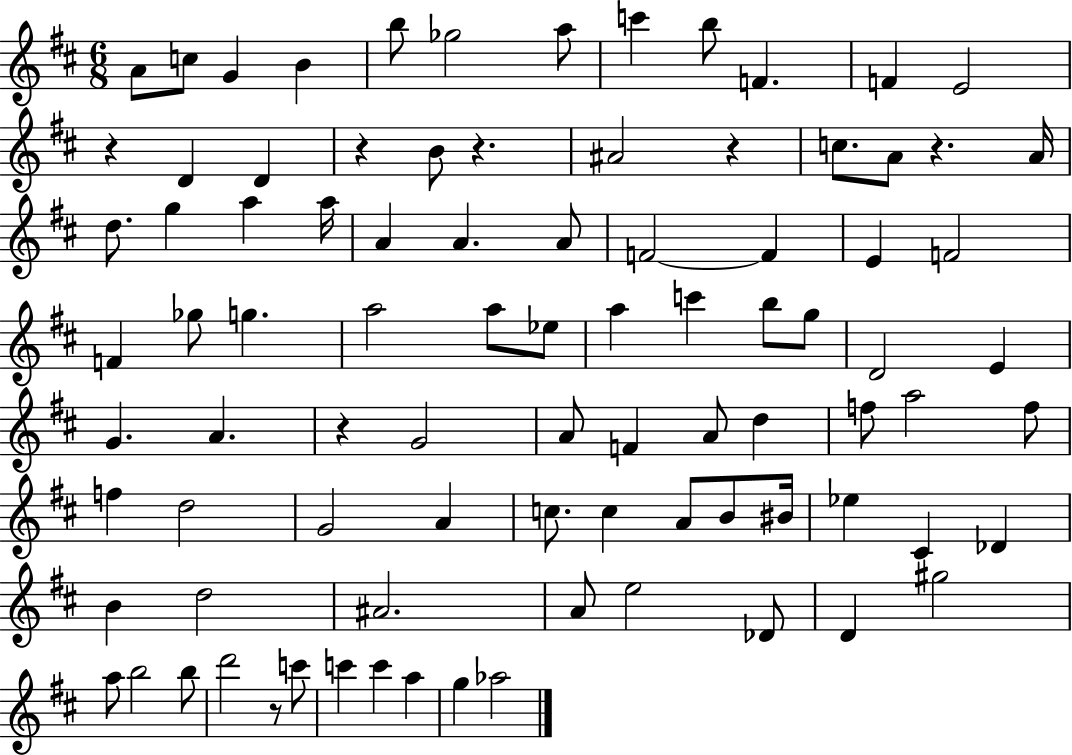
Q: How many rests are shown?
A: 7